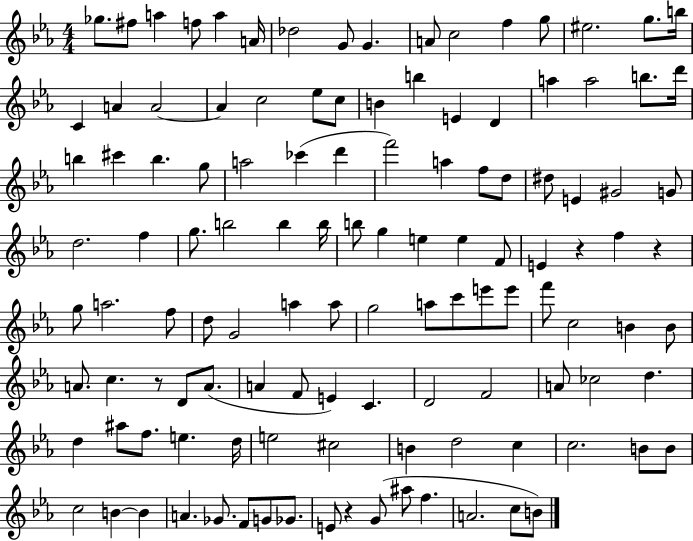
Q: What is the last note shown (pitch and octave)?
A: B4